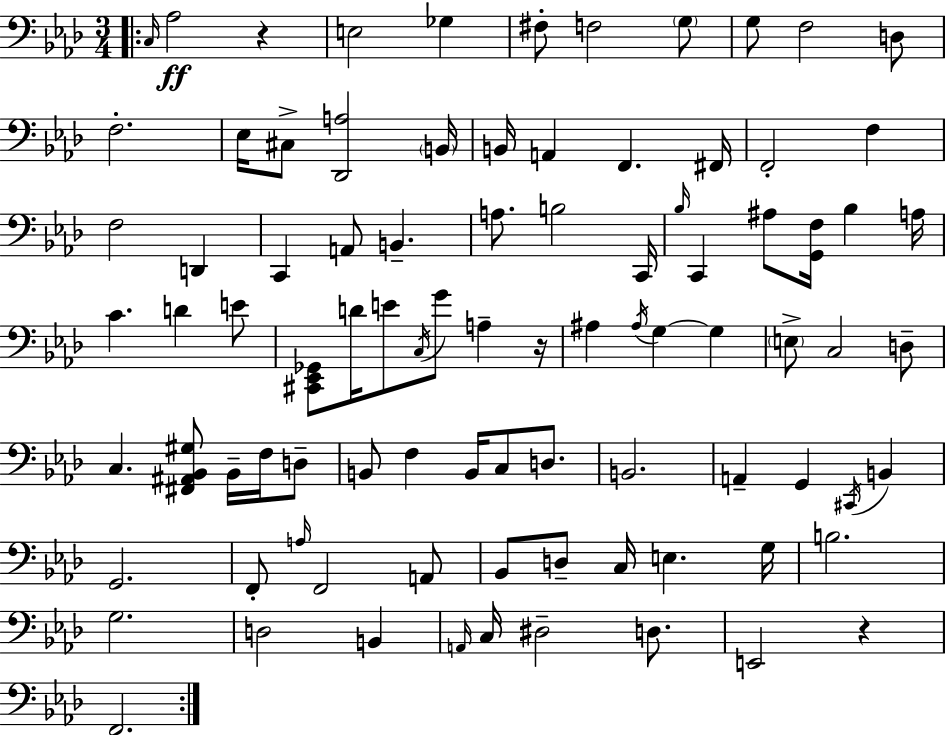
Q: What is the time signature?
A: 3/4